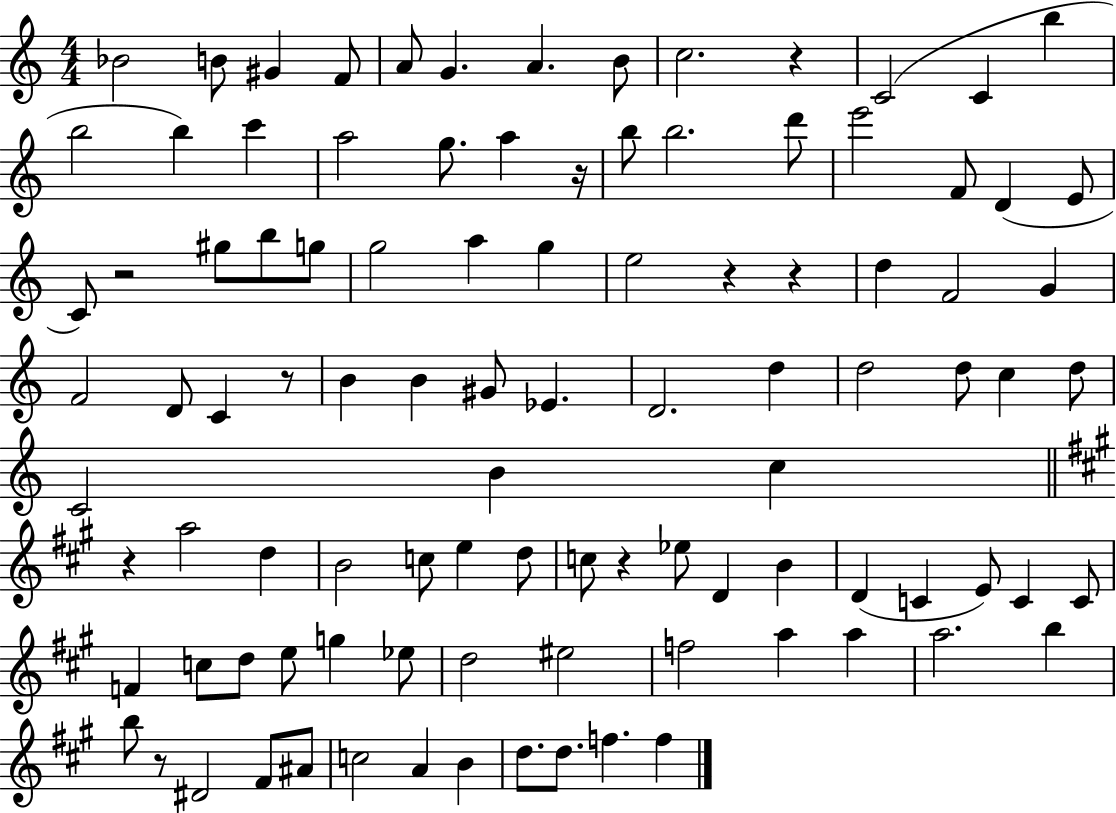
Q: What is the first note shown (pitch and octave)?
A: Bb4